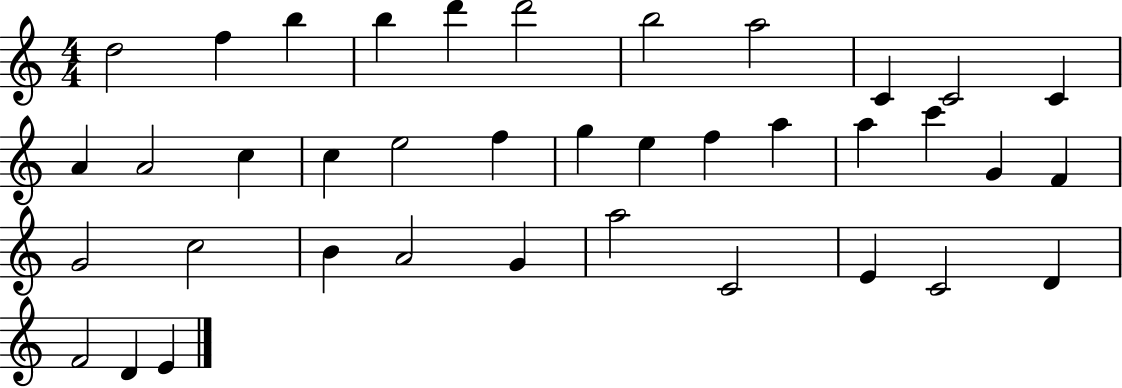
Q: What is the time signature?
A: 4/4